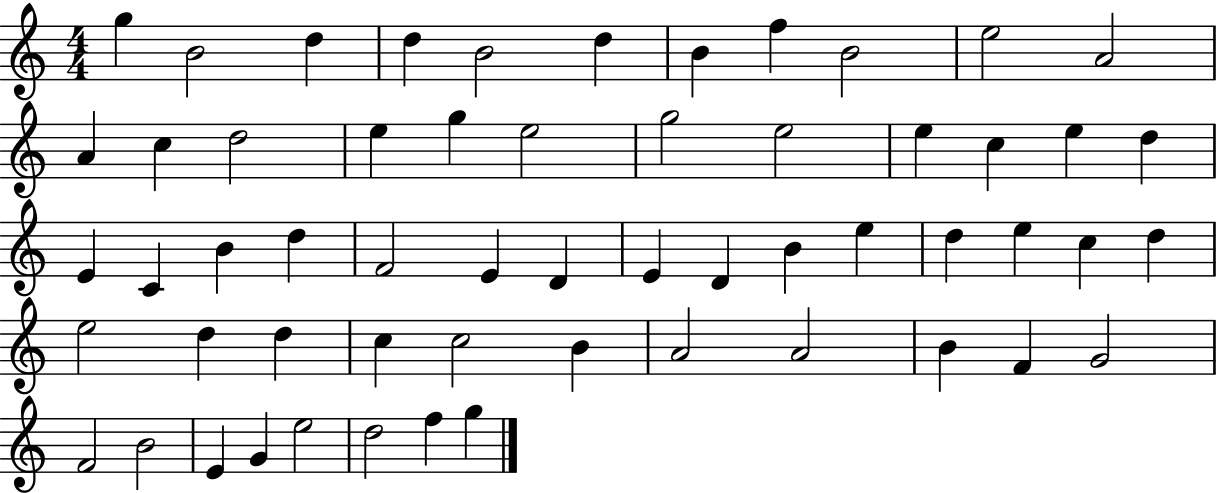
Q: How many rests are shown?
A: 0